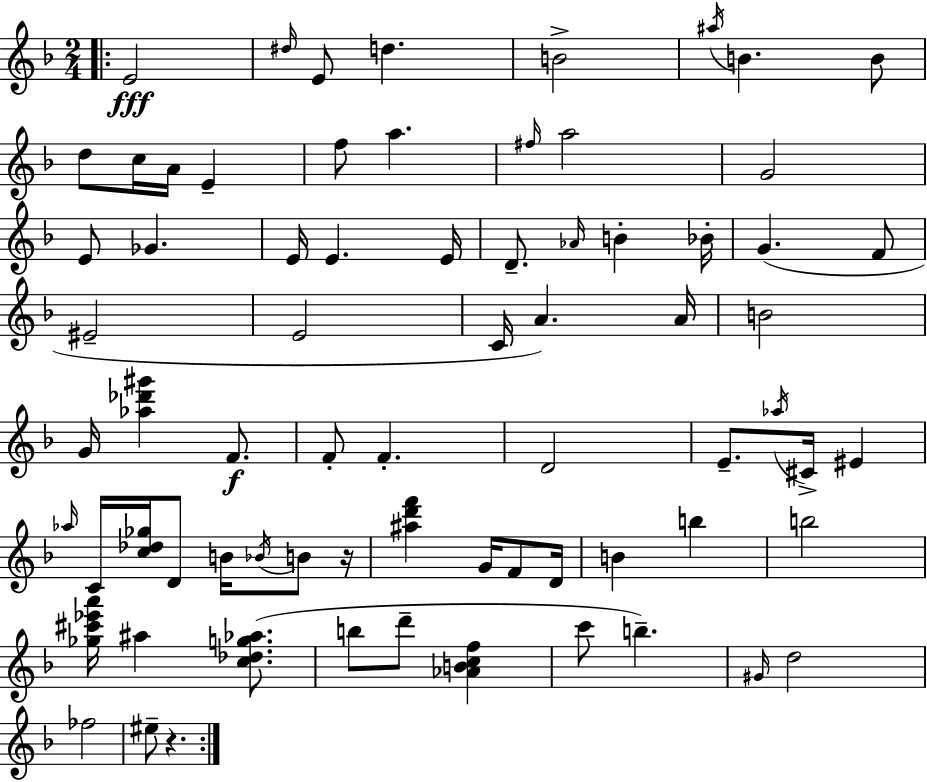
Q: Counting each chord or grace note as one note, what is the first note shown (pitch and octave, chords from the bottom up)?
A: E4